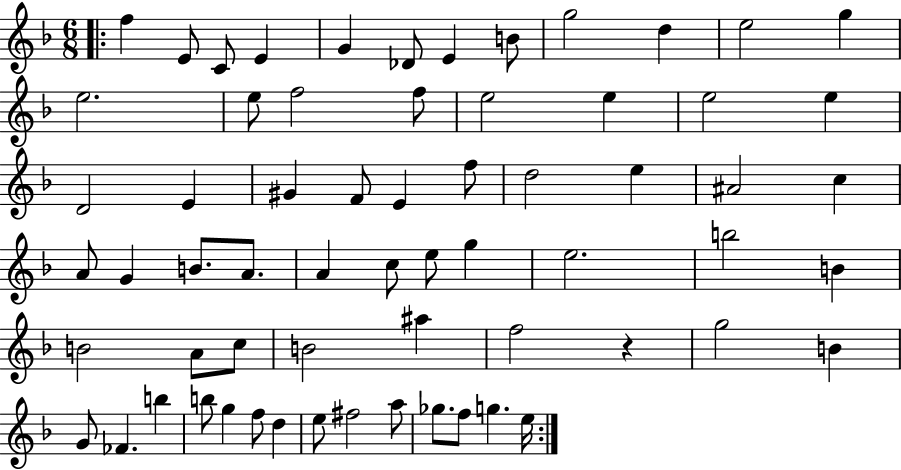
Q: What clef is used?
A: treble